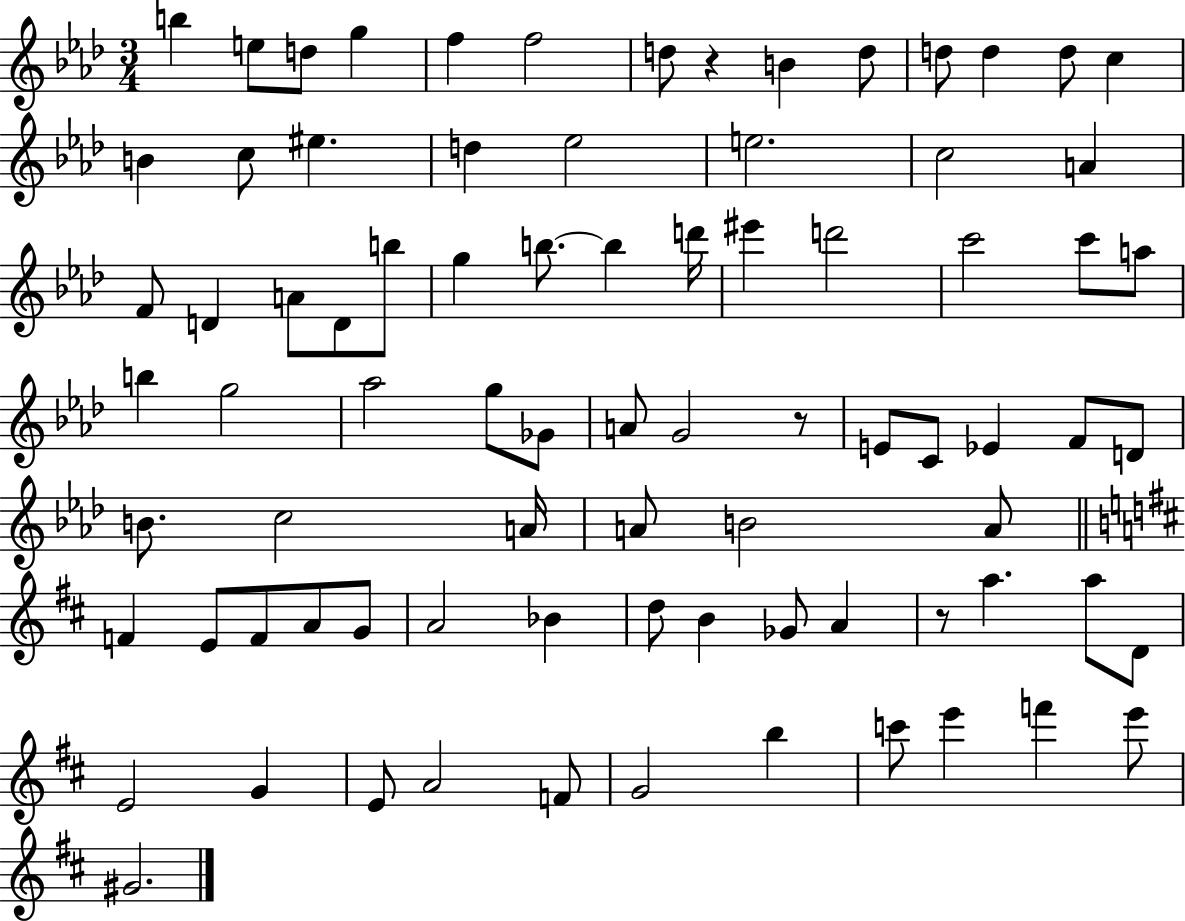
{
  \clef treble
  \numericTimeSignature
  \time 3/4
  \key aes \major
  b''4 e''8 d''8 g''4 | f''4 f''2 | d''8 r4 b'4 d''8 | d''8 d''4 d''8 c''4 | \break b'4 c''8 eis''4. | d''4 ees''2 | e''2. | c''2 a'4 | \break f'8 d'4 a'8 d'8 b''8 | g''4 b''8.~ b''4 d'''16 | eis'''4 d'''2 | c'''2 c'''8 a''8 | \break b''4 g''2 | aes''2 g''8 ges'8 | a'8 g'2 r8 | e'8 c'8 ees'4 f'8 d'8 | \break b'8. c''2 a'16 | a'8 b'2 a'8 | \bar "||" \break \key d \major f'4 e'8 f'8 a'8 g'8 | a'2 bes'4 | d''8 b'4 ges'8 a'4 | r8 a''4. a''8 d'8 | \break e'2 g'4 | e'8 a'2 f'8 | g'2 b''4 | c'''8 e'''4 f'''4 e'''8 | \break gis'2. | \bar "|."
}